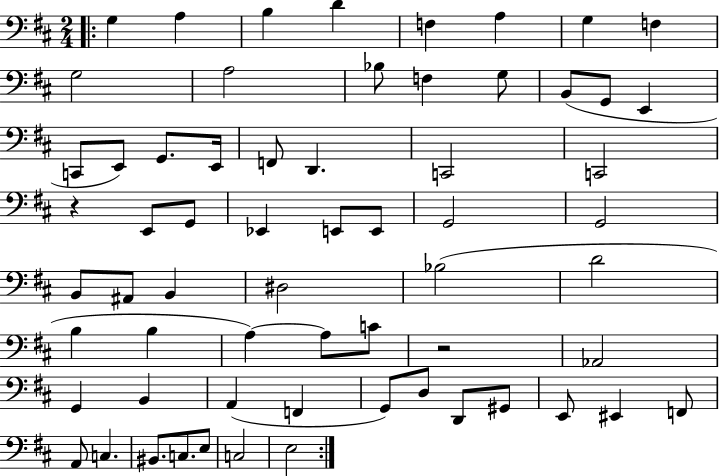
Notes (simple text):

G3/q A3/q B3/q D4/q F3/q A3/q G3/q F3/q G3/h A3/h Bb3/e F3/q G3/e B2/e G2/e E2/q C2/e E2/e G2/e. E2/s F2/e D2/q. C2/h C2/h R/q E2/e G2/e Eb2/q E2/e E2/e G2/h G2/h B2/e A#2/e B2/q D#3/h Bb3/h D4/h B3/q B3/q A3/q A3/e C4/e R/h Ab2/h G2/q B2/q A2/q F2/q G2/e D3/e D2/e G#2/e E2/e E#2/q F2/e A2/e C3/q. B#2/e. C3/e. E3/e C3/h E3/h